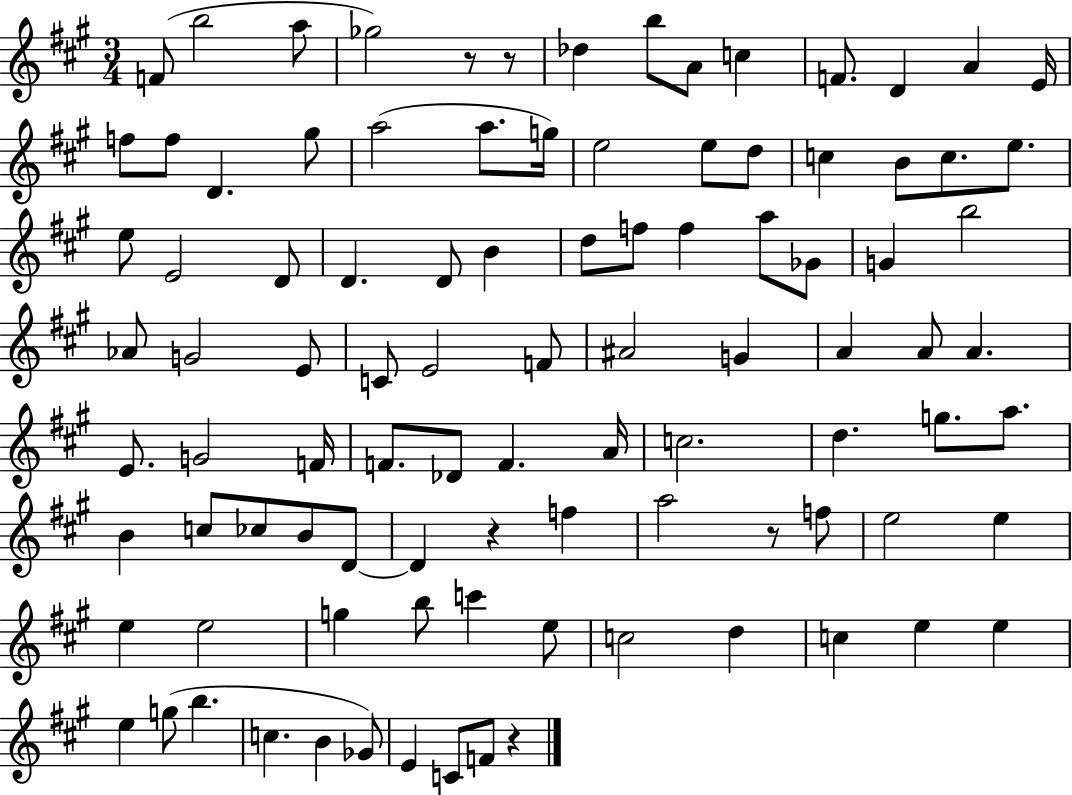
X:1
T:
M:3/4
L:1/8
K:A
(=F b4 a | _g4) z z | _d2 b A =c2 | =F3/2 D2 A2 E/2 |
=f =f D3 g | (a4 a3/2 =g/2) | e4 e d | =c2 B =c3/2 e3/2 |
e E4 D | D3 D B2 | d =f =f2 a _G | =G2 b4 |
_A =G4 E | =C E4 =F | ^A4 =G2 | A2 A A3 |
E3/2 =G4 =F/2 | =F3/2 _D =F3 A/2 | =c6 | d3 =g3/2 a3/2 |
B2 =c _c B D- | D2 z2 =f2 | a4 z =f | e4 e2 |
e2 e4 | =g2 b =c'2 e | =c4 d2 | =c2 e2 e2 |
e2 (=g b3 | =c3 B2 _G) | E2 =C =F z2 |]